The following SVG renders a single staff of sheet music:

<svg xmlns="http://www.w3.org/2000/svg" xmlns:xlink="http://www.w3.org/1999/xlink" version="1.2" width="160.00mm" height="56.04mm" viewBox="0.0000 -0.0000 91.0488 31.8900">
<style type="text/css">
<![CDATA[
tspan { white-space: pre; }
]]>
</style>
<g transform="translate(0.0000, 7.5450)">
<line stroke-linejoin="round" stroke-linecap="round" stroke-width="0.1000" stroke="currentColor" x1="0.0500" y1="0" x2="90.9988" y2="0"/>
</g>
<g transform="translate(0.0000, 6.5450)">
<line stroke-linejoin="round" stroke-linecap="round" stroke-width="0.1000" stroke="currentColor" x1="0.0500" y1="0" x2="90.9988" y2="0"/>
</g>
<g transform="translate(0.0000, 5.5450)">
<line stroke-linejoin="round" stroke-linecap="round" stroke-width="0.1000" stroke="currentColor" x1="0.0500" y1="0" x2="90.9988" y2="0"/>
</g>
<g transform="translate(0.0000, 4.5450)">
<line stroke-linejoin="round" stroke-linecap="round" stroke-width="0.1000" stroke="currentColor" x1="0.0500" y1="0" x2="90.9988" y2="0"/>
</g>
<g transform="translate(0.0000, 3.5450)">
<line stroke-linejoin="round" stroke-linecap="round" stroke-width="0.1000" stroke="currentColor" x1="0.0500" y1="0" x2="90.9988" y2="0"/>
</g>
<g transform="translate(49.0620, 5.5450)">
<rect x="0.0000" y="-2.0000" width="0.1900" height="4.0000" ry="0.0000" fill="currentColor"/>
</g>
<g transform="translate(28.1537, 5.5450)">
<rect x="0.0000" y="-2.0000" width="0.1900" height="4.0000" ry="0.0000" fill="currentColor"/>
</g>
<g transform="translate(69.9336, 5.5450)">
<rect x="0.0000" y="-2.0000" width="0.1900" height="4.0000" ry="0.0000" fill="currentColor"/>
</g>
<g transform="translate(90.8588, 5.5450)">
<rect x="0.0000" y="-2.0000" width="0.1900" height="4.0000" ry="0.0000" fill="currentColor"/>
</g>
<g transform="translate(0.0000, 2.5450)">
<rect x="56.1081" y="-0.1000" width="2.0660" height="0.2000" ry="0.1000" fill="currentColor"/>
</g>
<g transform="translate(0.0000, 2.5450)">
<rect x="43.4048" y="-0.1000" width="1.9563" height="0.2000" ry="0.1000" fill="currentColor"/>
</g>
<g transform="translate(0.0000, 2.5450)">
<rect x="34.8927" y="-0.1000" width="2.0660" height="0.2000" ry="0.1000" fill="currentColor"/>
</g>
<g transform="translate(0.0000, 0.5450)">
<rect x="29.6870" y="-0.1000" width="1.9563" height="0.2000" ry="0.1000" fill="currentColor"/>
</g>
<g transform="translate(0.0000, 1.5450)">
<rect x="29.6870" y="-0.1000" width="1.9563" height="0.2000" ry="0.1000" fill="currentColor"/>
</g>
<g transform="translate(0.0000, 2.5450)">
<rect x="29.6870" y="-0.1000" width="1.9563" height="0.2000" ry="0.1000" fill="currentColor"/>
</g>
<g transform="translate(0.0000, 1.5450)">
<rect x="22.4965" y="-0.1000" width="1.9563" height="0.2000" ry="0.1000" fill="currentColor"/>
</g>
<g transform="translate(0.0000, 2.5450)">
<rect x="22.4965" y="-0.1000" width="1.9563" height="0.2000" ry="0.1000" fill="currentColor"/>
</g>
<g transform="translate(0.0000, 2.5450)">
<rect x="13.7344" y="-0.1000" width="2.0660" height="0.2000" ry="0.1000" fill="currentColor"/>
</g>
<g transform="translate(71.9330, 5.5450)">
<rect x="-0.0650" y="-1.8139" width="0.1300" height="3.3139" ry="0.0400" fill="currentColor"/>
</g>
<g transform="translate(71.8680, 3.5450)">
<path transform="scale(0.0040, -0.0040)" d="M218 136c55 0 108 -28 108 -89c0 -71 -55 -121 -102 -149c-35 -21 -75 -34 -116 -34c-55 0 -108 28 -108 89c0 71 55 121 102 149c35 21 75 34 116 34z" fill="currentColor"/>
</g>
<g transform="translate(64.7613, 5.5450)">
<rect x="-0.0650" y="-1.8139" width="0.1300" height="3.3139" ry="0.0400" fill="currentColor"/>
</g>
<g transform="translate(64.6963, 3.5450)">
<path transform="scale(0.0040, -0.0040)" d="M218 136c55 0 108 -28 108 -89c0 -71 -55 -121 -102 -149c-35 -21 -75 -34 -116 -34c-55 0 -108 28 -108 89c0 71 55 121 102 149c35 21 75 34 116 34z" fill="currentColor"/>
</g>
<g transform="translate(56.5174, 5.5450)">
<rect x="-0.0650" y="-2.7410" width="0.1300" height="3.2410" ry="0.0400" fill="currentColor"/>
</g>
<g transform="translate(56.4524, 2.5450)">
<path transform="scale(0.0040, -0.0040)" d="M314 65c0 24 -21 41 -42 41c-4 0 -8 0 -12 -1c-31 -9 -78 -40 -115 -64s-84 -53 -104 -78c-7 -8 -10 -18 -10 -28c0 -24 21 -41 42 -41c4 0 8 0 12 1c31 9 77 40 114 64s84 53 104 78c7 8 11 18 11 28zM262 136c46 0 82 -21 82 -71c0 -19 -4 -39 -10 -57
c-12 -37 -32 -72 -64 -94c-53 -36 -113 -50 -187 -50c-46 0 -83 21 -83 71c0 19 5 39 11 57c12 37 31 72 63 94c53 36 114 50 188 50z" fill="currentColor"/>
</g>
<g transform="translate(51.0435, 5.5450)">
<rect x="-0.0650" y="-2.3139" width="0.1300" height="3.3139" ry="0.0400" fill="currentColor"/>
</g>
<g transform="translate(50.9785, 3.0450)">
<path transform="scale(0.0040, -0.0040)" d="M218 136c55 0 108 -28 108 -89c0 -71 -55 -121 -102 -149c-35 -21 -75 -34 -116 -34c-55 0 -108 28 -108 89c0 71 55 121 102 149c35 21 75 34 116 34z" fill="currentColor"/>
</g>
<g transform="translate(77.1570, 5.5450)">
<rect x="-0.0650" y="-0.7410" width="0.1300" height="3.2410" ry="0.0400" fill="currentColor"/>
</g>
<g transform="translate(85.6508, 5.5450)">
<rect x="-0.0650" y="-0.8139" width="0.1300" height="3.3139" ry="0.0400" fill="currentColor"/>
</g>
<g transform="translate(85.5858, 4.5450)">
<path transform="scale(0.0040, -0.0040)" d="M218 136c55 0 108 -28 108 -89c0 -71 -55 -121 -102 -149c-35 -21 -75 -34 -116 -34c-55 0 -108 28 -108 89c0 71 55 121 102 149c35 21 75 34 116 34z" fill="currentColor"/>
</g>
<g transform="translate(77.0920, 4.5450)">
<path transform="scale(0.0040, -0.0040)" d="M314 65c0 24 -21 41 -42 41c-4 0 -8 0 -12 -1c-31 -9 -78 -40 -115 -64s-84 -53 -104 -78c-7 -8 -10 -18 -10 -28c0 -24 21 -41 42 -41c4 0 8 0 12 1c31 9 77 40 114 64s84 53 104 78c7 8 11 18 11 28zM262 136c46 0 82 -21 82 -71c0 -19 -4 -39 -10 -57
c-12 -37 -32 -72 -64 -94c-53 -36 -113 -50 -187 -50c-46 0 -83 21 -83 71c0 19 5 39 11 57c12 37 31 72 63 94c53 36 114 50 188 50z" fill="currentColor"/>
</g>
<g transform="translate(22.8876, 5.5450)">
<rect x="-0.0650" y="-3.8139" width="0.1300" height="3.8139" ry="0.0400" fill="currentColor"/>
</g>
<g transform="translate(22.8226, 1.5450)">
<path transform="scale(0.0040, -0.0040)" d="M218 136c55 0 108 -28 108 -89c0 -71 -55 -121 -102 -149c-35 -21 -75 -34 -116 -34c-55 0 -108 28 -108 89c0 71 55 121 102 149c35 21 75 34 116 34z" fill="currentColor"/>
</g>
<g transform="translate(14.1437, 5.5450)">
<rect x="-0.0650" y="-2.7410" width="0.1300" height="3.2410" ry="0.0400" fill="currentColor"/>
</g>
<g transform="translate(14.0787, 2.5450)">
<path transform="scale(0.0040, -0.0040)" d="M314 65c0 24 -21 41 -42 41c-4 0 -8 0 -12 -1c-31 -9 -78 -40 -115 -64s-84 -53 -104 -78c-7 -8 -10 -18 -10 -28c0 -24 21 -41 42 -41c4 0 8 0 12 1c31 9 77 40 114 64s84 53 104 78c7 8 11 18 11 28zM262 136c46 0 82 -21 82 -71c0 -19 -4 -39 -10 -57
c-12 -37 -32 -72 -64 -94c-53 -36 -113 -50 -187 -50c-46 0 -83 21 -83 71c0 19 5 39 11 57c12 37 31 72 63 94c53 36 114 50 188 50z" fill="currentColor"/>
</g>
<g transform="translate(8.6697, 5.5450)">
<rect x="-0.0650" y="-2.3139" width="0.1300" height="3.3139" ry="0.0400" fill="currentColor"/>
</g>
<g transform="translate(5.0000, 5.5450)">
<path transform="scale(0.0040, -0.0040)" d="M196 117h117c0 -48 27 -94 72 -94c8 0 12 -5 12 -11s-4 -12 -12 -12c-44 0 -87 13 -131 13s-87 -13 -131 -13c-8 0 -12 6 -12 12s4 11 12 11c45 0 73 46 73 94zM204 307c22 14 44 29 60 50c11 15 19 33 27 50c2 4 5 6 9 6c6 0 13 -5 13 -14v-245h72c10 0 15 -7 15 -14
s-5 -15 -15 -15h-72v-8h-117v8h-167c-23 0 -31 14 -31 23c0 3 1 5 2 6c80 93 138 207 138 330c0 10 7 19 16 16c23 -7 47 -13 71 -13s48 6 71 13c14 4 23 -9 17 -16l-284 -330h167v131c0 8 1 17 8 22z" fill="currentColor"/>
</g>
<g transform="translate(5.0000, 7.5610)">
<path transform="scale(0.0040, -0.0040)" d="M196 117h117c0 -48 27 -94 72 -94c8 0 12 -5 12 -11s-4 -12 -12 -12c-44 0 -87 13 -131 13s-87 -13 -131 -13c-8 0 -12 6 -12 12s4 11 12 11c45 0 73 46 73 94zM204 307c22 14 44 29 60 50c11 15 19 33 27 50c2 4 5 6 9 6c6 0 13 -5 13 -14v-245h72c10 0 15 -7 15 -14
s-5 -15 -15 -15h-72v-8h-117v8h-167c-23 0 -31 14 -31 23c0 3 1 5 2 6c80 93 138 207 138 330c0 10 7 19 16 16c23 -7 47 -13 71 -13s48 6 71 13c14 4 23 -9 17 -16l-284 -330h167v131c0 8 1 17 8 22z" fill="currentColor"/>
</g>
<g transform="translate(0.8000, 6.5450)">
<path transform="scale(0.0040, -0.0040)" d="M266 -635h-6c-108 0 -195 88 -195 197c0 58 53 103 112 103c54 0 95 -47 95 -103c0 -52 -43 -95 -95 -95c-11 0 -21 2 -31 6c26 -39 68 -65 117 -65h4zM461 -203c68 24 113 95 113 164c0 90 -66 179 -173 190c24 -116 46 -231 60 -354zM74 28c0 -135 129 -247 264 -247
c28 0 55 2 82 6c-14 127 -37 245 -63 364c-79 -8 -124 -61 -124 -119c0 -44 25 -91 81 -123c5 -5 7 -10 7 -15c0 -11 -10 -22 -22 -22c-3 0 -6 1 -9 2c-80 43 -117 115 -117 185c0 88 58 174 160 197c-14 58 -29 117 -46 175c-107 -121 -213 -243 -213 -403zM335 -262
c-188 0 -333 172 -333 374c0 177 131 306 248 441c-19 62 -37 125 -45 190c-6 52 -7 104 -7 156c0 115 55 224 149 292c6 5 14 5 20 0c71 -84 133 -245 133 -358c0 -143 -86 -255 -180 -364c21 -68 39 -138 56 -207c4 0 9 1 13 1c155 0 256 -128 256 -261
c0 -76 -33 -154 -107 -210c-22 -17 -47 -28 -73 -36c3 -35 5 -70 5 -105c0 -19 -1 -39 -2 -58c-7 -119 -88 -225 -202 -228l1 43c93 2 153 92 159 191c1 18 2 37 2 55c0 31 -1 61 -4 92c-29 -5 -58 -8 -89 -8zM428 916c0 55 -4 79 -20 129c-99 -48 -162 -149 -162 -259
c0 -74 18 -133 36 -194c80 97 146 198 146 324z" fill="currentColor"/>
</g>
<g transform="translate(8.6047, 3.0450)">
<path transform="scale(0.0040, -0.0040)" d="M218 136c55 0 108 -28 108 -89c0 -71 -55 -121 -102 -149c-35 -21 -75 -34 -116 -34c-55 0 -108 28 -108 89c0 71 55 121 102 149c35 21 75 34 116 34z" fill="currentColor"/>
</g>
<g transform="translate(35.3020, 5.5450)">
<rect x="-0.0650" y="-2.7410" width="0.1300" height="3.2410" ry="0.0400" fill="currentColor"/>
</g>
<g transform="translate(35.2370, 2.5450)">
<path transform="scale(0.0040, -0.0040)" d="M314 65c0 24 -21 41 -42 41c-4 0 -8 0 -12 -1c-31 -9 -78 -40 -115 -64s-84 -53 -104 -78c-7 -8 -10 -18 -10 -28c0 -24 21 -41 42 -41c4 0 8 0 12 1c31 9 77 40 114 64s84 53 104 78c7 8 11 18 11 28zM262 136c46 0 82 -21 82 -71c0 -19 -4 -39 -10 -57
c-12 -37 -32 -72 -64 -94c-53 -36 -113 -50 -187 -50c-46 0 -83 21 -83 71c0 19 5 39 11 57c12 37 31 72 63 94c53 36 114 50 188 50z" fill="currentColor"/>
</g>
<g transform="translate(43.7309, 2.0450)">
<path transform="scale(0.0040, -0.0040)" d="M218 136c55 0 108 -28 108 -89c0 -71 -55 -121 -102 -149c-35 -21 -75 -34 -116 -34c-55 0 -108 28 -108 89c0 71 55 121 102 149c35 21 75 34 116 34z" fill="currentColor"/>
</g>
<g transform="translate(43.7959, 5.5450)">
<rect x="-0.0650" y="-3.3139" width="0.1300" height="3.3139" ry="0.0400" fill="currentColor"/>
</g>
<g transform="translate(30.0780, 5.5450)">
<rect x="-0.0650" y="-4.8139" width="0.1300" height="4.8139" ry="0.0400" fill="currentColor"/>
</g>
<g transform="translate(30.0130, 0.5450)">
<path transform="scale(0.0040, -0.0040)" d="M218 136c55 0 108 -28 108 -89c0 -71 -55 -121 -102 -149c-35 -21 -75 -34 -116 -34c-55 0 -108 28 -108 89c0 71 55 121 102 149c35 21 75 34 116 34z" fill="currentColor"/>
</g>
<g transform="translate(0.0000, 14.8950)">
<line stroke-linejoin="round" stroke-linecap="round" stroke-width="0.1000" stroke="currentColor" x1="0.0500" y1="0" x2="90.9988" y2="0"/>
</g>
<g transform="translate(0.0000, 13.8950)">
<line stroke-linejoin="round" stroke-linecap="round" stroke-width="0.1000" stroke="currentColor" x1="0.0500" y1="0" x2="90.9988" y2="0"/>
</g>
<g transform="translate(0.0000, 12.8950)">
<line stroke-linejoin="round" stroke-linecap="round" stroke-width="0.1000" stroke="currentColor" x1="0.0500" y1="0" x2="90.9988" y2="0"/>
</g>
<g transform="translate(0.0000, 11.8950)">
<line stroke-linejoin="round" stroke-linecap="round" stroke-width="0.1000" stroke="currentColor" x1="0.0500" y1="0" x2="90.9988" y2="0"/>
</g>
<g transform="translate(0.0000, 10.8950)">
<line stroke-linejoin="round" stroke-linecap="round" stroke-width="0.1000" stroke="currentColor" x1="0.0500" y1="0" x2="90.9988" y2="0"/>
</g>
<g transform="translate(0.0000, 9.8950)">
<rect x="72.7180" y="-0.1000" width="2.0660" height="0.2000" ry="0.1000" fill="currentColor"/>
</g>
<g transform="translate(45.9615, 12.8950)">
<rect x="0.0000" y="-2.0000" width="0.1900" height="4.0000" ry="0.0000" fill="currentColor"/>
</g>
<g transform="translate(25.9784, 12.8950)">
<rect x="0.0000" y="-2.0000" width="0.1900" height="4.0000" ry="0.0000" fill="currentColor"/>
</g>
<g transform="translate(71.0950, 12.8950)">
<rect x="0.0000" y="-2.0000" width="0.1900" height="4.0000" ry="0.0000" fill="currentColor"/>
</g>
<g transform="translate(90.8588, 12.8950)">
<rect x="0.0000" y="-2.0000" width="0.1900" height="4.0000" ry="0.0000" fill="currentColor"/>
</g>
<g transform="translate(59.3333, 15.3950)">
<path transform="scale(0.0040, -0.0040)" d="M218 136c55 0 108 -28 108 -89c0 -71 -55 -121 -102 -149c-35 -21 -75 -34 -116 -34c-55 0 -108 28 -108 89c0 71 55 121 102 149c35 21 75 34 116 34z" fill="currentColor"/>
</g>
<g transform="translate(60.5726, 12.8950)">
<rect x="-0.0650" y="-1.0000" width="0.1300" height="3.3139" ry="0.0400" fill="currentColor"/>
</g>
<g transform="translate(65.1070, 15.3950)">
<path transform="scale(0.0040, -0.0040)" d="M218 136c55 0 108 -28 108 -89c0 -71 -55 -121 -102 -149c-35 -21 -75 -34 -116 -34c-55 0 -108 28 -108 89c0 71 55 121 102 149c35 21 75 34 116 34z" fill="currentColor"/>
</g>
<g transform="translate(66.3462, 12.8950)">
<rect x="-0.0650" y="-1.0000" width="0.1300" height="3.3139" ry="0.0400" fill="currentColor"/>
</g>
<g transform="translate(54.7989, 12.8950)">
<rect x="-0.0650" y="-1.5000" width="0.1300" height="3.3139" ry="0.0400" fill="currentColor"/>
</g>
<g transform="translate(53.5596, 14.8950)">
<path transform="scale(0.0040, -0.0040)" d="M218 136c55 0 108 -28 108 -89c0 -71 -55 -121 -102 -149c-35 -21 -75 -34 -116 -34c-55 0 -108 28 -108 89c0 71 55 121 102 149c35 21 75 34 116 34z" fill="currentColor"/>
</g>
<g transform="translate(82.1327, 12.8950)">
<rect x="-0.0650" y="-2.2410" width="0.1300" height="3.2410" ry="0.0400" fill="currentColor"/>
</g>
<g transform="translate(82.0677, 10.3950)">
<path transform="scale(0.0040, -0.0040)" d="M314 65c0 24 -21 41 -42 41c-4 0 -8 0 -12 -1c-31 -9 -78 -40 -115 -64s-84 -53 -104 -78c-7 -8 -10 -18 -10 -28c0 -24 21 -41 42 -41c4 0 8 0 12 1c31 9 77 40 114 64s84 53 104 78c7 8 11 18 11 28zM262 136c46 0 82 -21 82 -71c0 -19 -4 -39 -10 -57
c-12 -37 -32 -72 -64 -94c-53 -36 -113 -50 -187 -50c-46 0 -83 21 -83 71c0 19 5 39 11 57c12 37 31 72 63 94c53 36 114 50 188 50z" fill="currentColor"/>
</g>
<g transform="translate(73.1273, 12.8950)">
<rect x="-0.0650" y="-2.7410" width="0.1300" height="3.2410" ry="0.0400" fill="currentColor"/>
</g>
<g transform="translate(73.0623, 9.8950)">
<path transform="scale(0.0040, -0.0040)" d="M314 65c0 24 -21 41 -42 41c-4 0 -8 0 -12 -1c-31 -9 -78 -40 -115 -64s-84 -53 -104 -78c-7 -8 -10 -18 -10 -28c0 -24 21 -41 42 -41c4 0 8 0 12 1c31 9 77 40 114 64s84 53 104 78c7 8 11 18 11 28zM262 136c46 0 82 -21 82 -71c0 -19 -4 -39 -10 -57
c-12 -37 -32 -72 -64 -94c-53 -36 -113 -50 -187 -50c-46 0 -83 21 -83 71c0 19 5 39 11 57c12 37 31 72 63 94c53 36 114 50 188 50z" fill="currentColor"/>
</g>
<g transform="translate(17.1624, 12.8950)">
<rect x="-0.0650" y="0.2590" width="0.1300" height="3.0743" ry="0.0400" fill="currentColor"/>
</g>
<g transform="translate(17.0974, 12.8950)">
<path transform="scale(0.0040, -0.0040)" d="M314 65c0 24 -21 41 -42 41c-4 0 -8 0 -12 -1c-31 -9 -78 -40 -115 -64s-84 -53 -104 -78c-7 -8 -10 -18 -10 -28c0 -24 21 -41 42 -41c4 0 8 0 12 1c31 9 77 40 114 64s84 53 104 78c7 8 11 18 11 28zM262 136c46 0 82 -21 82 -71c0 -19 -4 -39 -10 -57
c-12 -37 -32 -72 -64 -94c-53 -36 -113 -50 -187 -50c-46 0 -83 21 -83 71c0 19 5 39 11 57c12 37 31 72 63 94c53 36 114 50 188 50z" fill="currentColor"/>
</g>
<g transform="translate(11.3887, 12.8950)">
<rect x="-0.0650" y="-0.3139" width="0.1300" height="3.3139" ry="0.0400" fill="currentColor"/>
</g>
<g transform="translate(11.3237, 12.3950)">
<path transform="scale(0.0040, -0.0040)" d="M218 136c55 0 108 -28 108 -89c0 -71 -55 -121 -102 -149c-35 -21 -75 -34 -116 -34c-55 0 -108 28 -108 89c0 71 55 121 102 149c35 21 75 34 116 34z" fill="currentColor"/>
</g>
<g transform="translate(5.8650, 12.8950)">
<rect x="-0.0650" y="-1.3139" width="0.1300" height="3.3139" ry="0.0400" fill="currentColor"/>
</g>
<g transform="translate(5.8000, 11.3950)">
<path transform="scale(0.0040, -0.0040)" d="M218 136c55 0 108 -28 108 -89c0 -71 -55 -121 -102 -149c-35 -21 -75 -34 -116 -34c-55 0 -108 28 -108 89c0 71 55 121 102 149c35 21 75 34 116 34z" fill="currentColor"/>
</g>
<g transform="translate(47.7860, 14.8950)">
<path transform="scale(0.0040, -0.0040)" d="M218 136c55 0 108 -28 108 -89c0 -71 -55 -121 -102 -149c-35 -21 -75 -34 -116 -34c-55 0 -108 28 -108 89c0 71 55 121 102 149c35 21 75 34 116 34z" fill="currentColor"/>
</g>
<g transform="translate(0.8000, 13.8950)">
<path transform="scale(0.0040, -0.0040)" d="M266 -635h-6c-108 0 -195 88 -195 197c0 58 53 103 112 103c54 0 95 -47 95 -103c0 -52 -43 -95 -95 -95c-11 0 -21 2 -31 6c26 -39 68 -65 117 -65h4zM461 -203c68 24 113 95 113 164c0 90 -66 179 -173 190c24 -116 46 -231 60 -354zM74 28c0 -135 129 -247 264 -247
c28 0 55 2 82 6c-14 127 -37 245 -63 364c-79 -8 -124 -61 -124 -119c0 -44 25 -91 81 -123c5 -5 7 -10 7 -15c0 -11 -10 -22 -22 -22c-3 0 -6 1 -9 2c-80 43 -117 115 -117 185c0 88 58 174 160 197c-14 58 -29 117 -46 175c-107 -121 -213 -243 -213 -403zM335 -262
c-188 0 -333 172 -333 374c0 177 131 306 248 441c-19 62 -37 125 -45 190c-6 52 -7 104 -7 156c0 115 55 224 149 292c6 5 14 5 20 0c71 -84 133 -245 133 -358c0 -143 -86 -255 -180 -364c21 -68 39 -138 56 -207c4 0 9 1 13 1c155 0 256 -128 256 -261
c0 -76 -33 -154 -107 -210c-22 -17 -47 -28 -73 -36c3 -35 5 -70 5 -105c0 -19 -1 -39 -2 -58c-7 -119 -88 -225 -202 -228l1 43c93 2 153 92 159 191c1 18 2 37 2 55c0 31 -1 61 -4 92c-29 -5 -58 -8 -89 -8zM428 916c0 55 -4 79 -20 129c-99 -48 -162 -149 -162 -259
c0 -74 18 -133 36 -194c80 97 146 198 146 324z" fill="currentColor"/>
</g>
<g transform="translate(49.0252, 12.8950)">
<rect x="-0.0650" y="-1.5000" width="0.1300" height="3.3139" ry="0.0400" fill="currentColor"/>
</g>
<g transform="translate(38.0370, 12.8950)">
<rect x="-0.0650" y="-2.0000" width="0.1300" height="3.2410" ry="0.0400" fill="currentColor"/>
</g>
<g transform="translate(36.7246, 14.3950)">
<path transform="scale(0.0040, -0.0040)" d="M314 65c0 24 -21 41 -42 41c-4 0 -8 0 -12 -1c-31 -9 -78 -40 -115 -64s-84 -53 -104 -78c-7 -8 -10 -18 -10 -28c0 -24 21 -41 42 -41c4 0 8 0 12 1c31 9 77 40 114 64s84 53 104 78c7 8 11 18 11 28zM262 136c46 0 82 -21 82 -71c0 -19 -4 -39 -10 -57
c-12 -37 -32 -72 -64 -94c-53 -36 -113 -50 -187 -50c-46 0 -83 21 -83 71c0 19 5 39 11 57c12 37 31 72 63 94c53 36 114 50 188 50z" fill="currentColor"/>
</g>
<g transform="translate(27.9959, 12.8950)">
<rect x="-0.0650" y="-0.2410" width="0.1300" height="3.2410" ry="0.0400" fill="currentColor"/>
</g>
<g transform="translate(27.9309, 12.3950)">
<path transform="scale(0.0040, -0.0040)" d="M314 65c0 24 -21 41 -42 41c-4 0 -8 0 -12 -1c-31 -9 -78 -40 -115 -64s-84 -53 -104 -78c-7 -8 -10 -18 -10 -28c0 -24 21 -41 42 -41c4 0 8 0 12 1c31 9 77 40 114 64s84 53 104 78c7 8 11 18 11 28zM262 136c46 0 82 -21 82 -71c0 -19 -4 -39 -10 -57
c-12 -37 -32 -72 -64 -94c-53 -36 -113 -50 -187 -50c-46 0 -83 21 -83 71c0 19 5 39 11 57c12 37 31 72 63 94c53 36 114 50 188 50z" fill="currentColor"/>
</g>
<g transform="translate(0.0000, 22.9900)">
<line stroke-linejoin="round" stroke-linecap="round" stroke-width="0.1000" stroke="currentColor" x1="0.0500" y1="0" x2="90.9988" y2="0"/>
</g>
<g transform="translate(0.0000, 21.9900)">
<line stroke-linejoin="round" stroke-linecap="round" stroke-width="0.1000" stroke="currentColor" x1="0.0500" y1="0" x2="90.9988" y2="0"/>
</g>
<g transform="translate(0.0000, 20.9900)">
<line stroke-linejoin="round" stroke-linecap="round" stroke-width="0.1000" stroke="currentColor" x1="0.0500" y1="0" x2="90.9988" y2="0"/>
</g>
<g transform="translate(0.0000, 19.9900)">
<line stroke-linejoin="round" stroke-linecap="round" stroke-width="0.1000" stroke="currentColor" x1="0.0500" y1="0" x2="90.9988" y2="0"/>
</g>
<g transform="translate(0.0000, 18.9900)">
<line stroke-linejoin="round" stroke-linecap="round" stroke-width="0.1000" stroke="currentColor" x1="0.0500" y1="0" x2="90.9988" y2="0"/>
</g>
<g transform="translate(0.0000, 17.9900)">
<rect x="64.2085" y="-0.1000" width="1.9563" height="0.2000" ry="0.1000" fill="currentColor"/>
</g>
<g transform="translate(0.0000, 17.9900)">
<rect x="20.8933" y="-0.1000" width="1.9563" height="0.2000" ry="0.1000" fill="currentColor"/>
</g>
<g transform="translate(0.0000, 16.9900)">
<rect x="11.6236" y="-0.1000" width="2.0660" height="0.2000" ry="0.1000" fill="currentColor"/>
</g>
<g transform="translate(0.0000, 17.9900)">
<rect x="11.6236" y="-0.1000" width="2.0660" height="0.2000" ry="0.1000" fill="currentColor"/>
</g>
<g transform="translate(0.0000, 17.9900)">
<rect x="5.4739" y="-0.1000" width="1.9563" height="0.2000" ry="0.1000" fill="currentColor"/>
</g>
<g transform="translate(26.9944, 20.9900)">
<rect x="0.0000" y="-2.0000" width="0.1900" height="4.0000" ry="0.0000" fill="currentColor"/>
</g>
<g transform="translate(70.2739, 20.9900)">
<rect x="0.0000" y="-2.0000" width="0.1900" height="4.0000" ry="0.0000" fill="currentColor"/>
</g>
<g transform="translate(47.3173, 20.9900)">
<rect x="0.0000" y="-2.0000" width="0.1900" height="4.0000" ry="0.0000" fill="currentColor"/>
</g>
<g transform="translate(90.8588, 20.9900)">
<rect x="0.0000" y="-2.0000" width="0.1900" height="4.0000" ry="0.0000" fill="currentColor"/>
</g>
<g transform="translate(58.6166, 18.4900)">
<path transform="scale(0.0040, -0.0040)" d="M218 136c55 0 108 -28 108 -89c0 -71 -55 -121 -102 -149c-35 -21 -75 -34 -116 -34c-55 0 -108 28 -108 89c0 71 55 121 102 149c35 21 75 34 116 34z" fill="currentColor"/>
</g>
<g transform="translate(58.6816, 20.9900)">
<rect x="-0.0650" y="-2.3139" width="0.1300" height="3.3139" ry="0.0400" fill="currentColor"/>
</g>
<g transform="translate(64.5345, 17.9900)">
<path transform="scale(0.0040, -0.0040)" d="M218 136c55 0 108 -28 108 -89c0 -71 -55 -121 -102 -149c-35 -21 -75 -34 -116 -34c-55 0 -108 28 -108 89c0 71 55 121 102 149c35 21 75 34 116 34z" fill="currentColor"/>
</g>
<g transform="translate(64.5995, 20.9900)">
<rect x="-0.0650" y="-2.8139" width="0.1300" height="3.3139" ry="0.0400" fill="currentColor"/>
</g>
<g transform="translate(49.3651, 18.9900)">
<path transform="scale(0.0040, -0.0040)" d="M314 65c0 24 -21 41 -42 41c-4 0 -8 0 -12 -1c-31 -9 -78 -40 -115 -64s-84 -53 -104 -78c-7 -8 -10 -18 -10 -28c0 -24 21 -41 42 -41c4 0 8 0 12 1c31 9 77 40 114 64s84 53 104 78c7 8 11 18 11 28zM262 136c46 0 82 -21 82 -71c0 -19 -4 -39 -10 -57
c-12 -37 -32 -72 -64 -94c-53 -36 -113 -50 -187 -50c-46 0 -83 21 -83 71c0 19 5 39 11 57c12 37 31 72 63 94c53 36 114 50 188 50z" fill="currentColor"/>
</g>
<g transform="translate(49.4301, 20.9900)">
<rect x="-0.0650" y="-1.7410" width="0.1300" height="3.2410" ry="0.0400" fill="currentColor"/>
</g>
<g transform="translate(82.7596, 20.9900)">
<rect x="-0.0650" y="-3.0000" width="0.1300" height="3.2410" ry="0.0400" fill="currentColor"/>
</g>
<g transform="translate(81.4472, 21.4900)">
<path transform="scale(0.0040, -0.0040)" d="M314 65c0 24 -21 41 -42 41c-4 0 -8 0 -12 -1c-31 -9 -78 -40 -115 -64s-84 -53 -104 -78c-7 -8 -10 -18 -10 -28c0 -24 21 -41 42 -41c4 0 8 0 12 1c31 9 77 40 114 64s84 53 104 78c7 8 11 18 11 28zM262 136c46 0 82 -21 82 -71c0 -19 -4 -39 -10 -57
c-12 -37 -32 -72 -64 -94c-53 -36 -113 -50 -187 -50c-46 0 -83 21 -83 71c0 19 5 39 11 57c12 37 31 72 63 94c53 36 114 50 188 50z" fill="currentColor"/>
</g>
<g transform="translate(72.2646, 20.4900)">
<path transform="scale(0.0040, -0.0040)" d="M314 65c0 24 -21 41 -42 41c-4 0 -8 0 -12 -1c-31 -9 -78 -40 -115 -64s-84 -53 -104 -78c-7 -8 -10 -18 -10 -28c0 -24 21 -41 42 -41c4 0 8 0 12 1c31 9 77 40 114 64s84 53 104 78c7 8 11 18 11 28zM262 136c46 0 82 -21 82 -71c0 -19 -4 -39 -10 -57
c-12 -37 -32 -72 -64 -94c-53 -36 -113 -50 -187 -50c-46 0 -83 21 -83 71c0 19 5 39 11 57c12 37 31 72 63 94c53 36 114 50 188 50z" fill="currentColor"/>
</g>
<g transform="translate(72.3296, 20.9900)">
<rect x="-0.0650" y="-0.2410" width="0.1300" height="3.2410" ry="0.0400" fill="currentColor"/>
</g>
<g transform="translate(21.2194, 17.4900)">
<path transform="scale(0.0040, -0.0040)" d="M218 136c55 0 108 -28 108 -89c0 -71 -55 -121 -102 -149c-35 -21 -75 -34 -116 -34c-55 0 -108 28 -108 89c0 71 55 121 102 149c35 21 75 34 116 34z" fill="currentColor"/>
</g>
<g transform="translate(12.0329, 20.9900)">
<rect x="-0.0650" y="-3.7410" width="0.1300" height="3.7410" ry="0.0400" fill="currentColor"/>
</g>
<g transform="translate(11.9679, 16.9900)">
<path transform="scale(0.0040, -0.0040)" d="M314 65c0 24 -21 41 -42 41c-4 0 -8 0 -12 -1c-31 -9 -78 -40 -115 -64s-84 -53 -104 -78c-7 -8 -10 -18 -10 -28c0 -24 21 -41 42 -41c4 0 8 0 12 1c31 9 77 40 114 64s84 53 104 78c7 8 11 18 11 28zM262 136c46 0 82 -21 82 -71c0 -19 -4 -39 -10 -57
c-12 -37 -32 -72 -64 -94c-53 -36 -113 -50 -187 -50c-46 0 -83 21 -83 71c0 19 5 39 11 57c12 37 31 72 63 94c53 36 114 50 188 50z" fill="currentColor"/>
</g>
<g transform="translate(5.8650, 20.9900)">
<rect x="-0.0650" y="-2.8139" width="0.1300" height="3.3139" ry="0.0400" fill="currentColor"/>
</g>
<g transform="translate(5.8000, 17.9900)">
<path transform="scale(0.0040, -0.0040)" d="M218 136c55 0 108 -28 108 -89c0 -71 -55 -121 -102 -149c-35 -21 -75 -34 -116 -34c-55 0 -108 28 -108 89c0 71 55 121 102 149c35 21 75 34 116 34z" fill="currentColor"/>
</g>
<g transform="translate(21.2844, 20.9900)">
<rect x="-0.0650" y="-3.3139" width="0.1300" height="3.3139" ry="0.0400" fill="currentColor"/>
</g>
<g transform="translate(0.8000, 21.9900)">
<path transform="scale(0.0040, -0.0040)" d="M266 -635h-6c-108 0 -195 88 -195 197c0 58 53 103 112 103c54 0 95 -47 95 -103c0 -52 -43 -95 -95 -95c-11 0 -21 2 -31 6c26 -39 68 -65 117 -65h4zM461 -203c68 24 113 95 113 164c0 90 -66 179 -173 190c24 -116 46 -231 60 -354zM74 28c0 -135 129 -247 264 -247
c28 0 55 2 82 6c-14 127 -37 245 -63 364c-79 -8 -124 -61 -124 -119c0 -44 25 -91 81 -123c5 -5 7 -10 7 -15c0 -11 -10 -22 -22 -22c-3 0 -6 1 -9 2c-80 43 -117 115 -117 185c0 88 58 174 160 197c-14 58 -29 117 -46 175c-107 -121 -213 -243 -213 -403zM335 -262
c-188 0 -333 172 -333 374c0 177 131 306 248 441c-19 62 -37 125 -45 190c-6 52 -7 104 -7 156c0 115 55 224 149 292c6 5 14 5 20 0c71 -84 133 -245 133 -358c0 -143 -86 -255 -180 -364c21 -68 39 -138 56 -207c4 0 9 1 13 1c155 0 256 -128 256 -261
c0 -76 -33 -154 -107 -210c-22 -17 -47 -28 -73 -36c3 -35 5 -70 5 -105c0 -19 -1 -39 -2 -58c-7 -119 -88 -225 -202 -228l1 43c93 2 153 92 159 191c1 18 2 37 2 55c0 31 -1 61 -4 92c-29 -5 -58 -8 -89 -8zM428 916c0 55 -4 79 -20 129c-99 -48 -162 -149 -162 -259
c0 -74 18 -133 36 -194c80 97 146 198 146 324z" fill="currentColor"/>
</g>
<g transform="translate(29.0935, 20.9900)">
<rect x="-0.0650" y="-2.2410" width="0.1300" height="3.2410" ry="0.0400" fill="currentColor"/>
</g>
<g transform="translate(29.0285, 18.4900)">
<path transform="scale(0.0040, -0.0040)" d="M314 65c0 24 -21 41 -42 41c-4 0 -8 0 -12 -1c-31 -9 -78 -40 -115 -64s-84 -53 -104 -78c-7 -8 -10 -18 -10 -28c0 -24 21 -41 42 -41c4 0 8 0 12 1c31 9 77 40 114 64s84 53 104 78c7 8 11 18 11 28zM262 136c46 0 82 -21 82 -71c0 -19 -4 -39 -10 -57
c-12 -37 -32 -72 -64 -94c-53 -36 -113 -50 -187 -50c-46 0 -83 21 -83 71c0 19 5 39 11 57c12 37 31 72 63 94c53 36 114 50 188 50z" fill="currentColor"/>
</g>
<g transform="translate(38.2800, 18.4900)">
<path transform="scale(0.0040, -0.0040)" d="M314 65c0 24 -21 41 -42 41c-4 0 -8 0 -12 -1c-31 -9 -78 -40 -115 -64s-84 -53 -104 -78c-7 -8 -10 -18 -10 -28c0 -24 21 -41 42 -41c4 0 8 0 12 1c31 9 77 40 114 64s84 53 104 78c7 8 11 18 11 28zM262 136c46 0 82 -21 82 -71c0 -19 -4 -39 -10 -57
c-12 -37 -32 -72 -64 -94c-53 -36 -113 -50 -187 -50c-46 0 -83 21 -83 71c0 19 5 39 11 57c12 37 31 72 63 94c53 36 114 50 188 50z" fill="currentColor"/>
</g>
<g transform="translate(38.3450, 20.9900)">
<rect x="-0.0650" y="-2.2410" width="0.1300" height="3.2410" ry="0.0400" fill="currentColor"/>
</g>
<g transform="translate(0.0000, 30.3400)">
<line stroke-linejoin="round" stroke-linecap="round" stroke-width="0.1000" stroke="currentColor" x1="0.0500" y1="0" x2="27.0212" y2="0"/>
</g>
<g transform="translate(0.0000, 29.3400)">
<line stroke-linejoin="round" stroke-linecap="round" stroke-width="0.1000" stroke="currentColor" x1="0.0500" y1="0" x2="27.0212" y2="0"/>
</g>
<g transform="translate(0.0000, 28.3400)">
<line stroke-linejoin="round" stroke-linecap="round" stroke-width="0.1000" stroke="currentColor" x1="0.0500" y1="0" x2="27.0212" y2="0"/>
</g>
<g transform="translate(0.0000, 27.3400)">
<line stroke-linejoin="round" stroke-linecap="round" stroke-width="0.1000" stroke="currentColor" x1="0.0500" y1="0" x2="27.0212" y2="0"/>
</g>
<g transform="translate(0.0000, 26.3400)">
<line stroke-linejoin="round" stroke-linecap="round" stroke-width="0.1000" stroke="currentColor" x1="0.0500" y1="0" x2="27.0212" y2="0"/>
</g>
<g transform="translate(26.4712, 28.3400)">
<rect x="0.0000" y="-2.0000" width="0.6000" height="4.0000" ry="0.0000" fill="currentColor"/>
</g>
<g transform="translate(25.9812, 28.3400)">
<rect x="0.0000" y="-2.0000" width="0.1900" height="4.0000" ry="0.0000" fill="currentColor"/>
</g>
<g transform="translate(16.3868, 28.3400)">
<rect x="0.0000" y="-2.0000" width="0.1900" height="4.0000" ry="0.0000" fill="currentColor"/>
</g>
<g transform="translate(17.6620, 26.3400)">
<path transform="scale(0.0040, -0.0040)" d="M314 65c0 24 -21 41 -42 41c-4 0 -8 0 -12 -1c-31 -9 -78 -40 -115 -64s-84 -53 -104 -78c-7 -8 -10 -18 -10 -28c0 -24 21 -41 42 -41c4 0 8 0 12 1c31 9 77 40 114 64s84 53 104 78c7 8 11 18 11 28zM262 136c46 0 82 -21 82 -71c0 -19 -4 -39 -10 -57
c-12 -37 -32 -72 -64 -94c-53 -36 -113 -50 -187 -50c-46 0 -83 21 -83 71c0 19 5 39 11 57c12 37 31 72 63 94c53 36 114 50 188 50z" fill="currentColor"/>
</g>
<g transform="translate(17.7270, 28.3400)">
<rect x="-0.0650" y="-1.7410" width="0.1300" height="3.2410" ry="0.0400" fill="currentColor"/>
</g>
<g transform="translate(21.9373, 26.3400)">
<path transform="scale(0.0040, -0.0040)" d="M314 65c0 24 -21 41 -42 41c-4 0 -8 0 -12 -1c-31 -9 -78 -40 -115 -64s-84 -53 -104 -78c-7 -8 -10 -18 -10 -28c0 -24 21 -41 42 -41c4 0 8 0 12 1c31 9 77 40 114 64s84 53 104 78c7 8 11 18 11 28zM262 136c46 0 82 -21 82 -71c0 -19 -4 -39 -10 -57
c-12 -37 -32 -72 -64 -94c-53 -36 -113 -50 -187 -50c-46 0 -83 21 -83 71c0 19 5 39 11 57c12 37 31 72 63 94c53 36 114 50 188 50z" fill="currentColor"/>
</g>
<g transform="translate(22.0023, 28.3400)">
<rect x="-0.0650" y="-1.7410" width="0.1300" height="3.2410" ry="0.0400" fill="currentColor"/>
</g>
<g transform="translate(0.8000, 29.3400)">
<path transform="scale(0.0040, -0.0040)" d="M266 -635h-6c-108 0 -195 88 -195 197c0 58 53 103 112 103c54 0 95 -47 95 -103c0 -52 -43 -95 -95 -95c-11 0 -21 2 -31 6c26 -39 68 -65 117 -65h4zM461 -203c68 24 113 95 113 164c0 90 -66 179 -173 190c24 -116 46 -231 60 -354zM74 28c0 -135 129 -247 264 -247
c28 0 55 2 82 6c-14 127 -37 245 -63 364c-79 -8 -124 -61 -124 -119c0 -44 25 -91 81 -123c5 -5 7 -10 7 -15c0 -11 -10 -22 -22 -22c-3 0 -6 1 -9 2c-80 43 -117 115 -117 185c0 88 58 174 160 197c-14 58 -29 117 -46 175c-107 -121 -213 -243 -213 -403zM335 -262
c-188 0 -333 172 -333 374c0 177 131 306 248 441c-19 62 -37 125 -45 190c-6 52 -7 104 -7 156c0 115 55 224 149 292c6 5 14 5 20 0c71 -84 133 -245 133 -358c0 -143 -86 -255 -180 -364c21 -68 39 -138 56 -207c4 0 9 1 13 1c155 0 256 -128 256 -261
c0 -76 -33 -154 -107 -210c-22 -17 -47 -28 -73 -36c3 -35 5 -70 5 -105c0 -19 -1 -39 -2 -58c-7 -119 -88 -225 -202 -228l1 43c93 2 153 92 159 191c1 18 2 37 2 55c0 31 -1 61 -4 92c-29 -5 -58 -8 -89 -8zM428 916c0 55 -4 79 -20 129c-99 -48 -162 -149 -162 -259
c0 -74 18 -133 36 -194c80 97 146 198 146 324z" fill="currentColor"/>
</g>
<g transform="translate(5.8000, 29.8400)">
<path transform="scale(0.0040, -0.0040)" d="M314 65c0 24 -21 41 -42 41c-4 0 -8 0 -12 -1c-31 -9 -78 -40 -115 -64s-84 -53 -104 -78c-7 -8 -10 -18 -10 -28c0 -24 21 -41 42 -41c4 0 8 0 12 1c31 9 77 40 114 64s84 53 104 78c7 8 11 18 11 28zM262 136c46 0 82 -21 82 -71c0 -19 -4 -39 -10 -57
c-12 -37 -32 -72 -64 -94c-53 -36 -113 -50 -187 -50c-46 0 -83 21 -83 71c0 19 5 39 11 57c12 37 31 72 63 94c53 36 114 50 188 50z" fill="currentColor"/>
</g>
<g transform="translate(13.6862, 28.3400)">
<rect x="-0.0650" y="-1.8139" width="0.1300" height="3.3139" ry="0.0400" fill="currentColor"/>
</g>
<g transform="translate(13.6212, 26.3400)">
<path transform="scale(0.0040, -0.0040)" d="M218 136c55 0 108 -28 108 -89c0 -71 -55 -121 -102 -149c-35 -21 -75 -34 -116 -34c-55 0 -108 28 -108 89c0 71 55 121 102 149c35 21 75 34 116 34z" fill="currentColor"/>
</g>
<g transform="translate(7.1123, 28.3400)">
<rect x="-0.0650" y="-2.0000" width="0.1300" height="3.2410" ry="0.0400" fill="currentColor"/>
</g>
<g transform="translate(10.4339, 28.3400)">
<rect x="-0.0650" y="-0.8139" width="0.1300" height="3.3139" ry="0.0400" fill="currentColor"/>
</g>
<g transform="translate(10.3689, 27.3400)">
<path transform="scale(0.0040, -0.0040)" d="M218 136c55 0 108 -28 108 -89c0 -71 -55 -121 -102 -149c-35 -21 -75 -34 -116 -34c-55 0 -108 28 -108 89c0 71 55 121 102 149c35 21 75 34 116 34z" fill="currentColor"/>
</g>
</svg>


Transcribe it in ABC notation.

X:1
T:
M:4/4
L:1/8
K:C
g2 a4 c'2 | e'2 a4 b2 | g2 a4 f2 | f2 d4 d2 |
e2 c2 B4 | c4 F4 | E2 E2 D2 D2 | a4 g4 |
a2 c'4 b2 | g4 g4 | f4 g2 a2 | c4 A4 |
F4 d2 f2 | f4 f4 |]